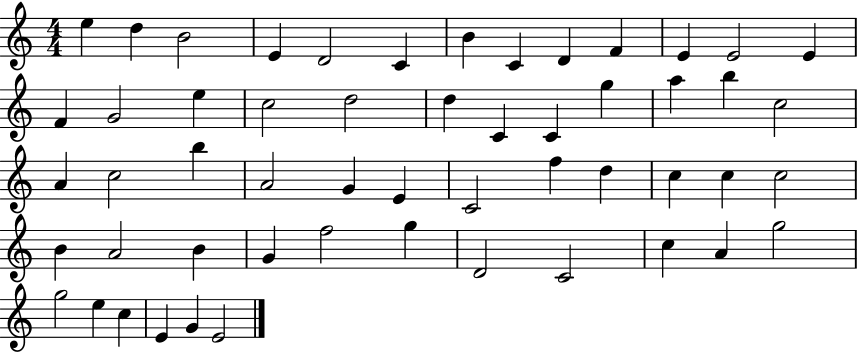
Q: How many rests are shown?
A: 0